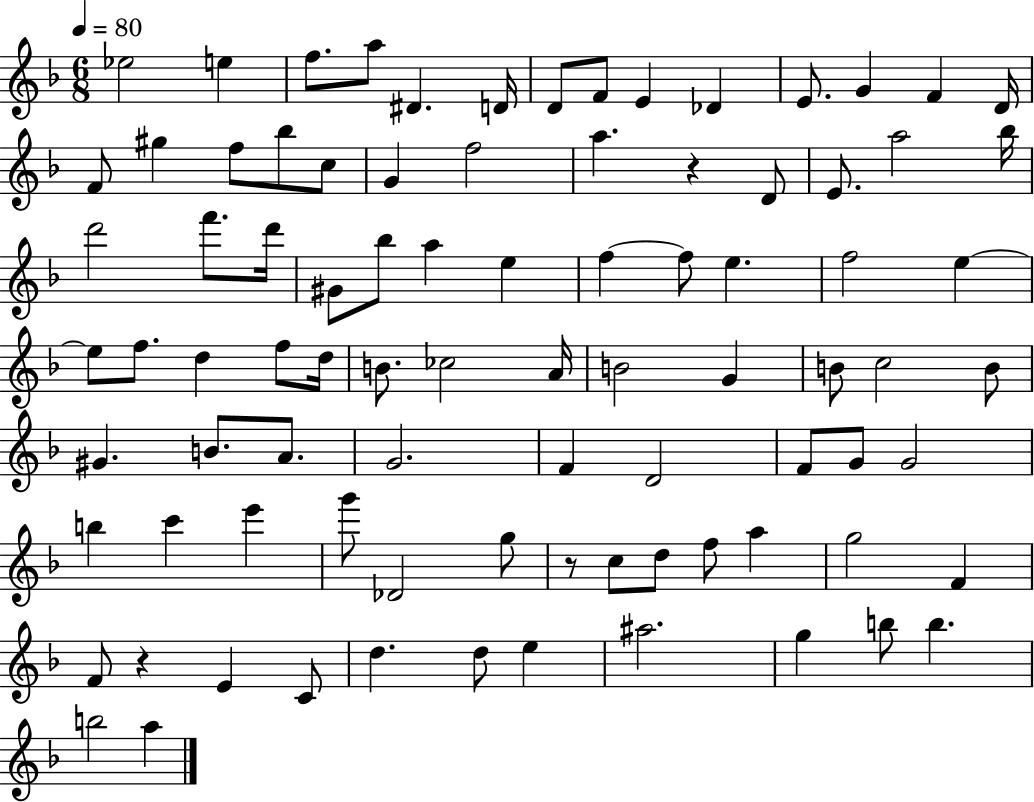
Eb5/h E5/q F5/e. A5/e D#4/q. D4/s D4/e F4/e E4/q Db4/q E4/e. G4/q F4/q D4/s F4/e G#5/q F5/e Bb5/e C5/e G4/q F5/h A5/q. R/q D4/e E4/e. A5/h Bb5/s D6/h F6/e. D6/s G#4/e Bb5/e A5/q E5/q F5/q F5/e E5/q. F5/h E5/q E5/e F5/e. D5/q F5/e D5/s B4/e. Cb5/h A4/s B4/h G4/q B4/e C5/h B4/e G#4/q. B4/e. A4/e. G4/h. F4/q D4/h F4/e G4/e G4/h B5/q C6/q E6/q G6/e Db4/h G5/e R/e C5/e D5/e F5/e A5/q G5/h F4/q F4/e R/q E4/q C4/e D5/q. D5/e E5/q A#5/h. G5/q B5/e B5/q. B5/h A5/q